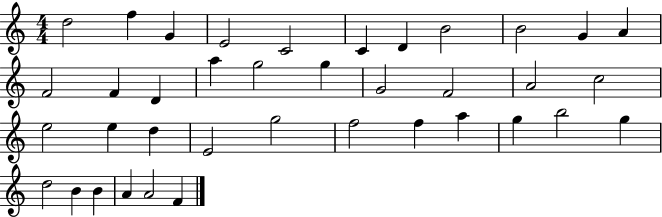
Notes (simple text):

D5/h F5/q G4/q E4/h C4/h C4/q D4/q B4/h B4/h G4/q A4/q F4/h F4/q D4/q A5/q G5/h G5/q G4/h F4/h A4/h C5/h E5/h E5/q D5/q E4/h G5/h F5/h F5/q A5/q G5/q B5/h G5/q D5/h B4/q B4/q A4/q A4/h F4/q